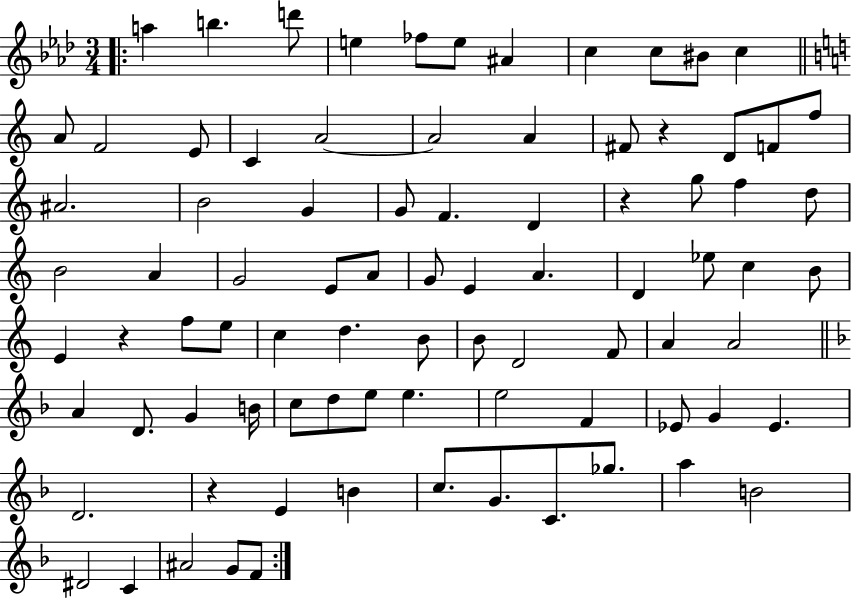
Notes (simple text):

A5/q B5/q. D6/e E5/q Fb5/e E5/e A#4/q C5/q C5/e B#4/e C5/q A4/e F4/h E4/e C4/q A4/h A4/h A4/q F#4/e R/q D4/e F4/e F5/e A#4/h. B4/h G4/q G4/e F4/q. D4/q R/q G5/e F5/q D5/e B4/h A4/q G4/h E4/e A4/e G4/e E4/q A4/q. D4/q Eb5/e C5/q B4/e E4/q R/q F5/e E5/e C5/q D5/q. B4/e B4/e D4/h F4/e A4/q A4/h A4/q D4/e. G4/q B4/s C5/e D5/e E5/e E5/q. E5/h F4/q Eb4/e G4/q Eb4/q. D4/h. R/q E4/q B4/q C5/e. G4/e. C4/e. Gb5/e. A5/q B4/h D#4/h C4/q A#4/h G4/e F4/e